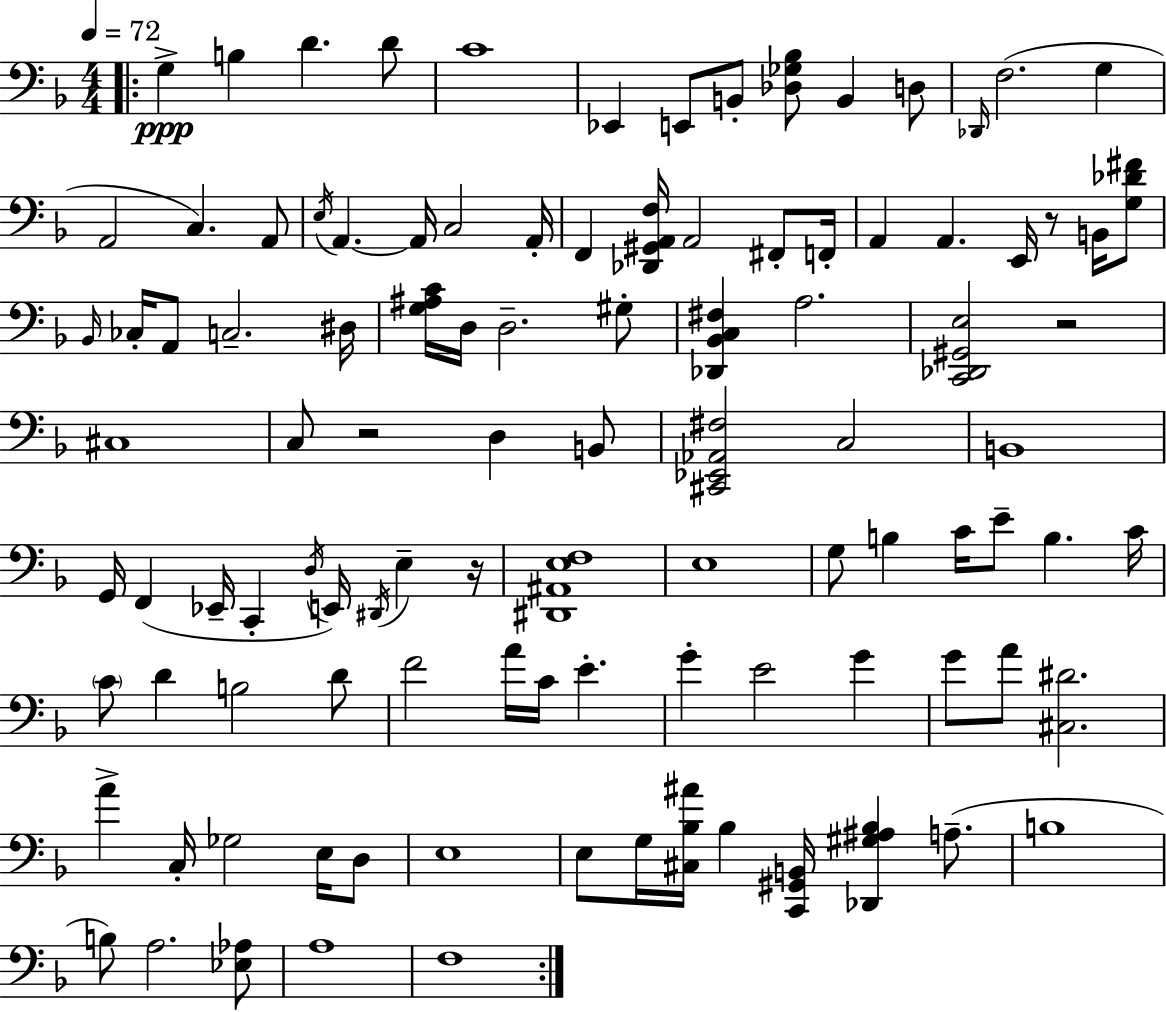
{
  \clef bass
  \numericTimeSignature
  \time 4/4
  \key d \minor
  \tempo 4 = 72
  \repeat volta 2 { \bar ".|:" g4->\ppp b4 d'4. d'8 | c'1 | ees,4 e,8 b,8-. <des ges bes>8 b,4 d8 | \grace { des,16 } f2.( g4 | \break a,2 c4.) a,8 | \acciaccatura { e16 } a,4.~ a,16 c2 a,16-. | f,4 <des, gis, a, f>16 a,2 fis,8-. f,16-. | a,4 a,4. e,16 r8 b,16 <g des' fis'>8 | \break \grace { bes,16 } ces16-. a,8 c2.-- dis16 | <g ais c'>16 d16 d2.-- gis8-. | <des, bes, c fis>4 a2. | <c, des, gis, e>2 r2 | \break cis1 | c8 r2 d4 b,8 | <cis, ees, aes, fis>2 c2 | b,1 | \break g,16 f,4( ees,16-- c,4-. \acciaccatura { d16 }) e,16 \acciaccatura { dis,16 } e4-- r16 | <dis, ais, e f>1 | e1 | g8 b4 c'16 e'8-- b4. c'16 | \break \parenthesize c'8 d'4 b2 d'8 | f'2 a'16 c'16 e'4.-. | g'4-. e'2 g'4 | g'8 a'8 <cis dis'>2. | \break a'4-> c16-. ges2 e16 d8 | e1 | e8 g16 <cis bes ais'>16 bes4 <c, gis, b,>16 <des, gis ais bes>4 a8.--( | b1 | \break b8) a2. <ees aes>8 | a1 | f1 | }
}